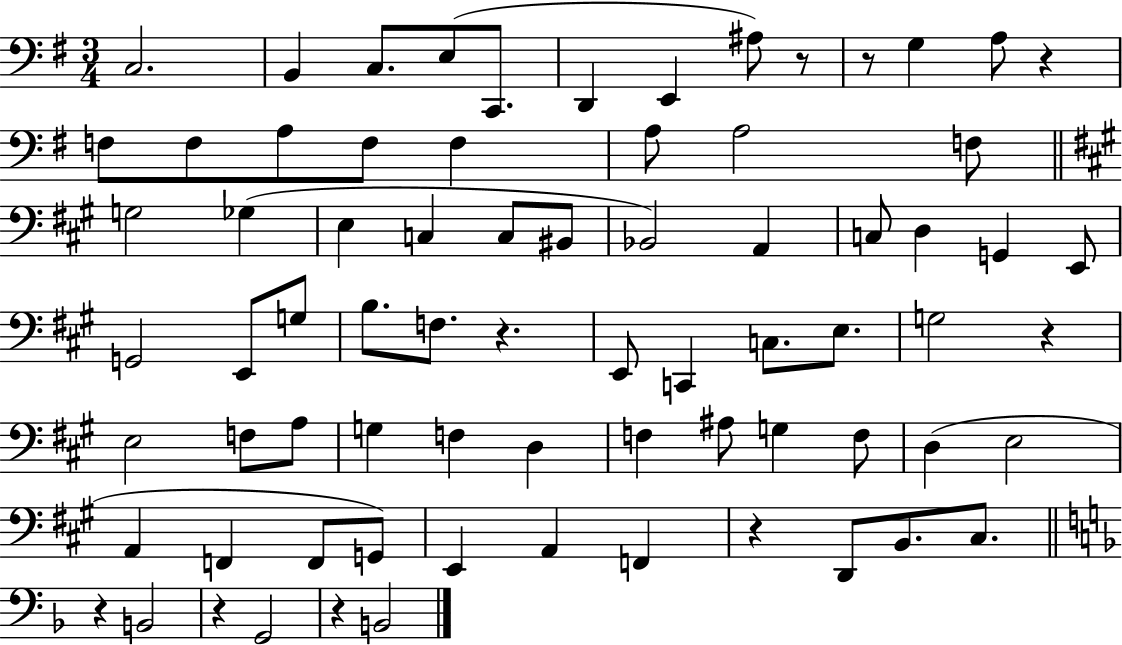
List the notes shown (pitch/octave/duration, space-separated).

C3/h. B2/q C3/e. E3/e C2/e. D2/q E2/q A#3/e R/e R/e G3/q A3/e R/q F3/e F3/e A3/e F3/e F3/q A3/e A3/h F3/e G3/h Gb3/q E3/q C3/q C3/e B#2/e Bb2/h A2/q C3/e D3/q G2/q E2/e G2/h E2/e G3/e B3/e. F3/e. R/q. E2/e C2/q C3/e. E3/e. G3/h R/q E3/h F3/e A3/e G3/q F3/q D3/q F3/q A#3/e G3/q F3/e D3/q E3/h A2/q F2/q F2/e G2/e E2/q A2/q F2/q R/q D2/e B2/e. C#3/e. R/q B2/h R/q G2/h R/q B2/h